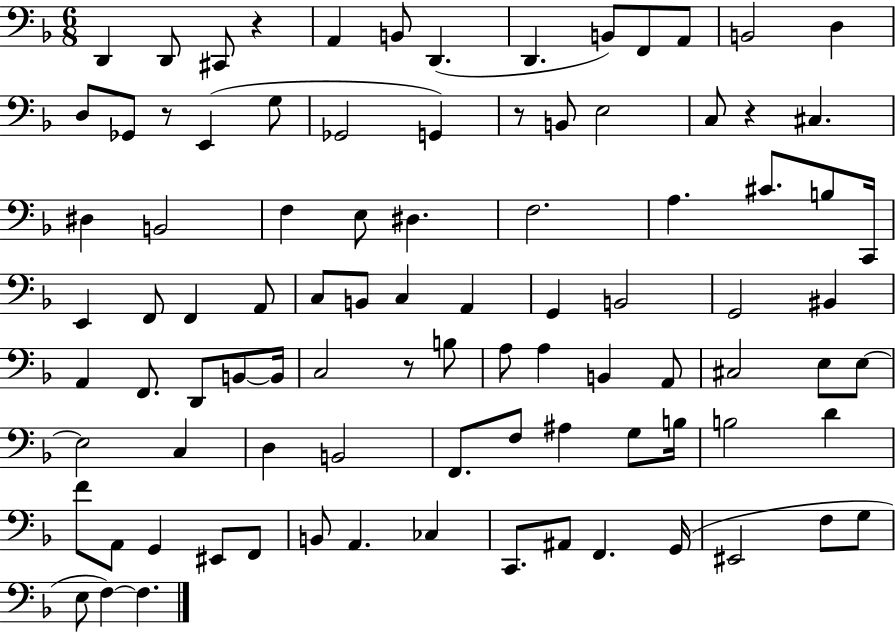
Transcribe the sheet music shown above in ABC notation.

X:1
T:
M:6/8
L:1/8
K:F clef=bass
D,,2 D,, ^C,, z2 | A,,2 =B,, (D,,3 | D,,3 =B,,) F,, A,, | =B,,4 D,2 |
D, _G,, z (E,,2 =G, | _G,,4 =G,,2) | z =B,, E,4 | C, z2 ^C,3 |
^D,2 =B,,4 | F,2 E, ^D,3 | F,6 | A,3 ^C3/2 =B, =C,,/2 |
E,,2 F,, F,,2 A,, | C, =B,, C,2 A,,2 | G,,2 =B,,4 | G,,4 ^B,,2 |
A,,2 F,,3/2 D,, =B,,- =B,,/2 | C,4 z =B, | A, A,2 =B,,2 A,, | ^C,4 E, E,- |
E,4 C,2 | D,2 =B,,4 | F,,3/2 F, ^A,2 G, =B,/2 | =B,4 D2 |
F A,, G,,2 ^E,, F,, | =B,, A,,3 _C,2 | C,,3/2 ^A,, F,,3 (G,,/2 | ^E,,4 F, G, |
E, F,2-) F,3 |]